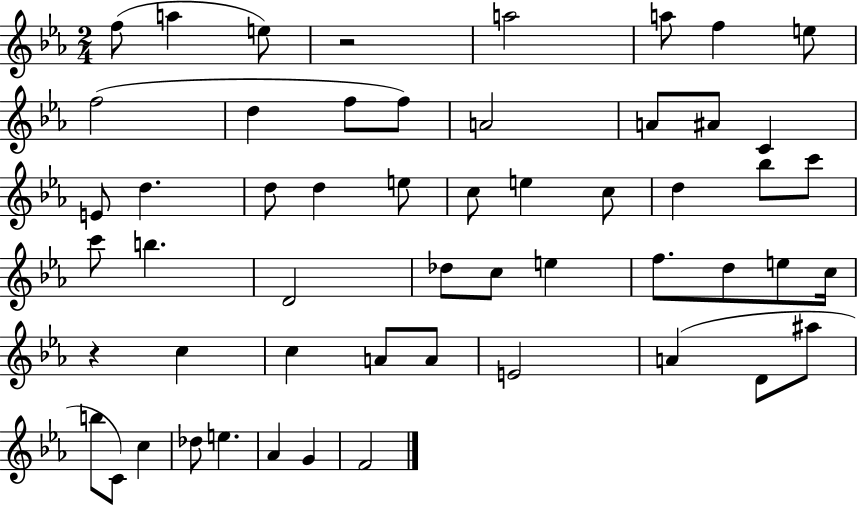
F5/e A5/q E5/e R/h A5/h A5/e F5/q E5/e F5/h D5/q F5/e F5/e A4/h A4/e A#4/e C4/q E4/e D5/q. D5/e D5/q E5/e C5/e E5/q C5/e D5/q Bb5/e C6/e C6/e B5/q. D4/h Db5/e C5/e E5/q F5/e. D5/e E5/e C5/s R/q C5/q C5/q A4/e A4/e E4/h A4/q D4/e A#5/e B5/e C4/e C5/q Db5/e E5/q. Ab4/q G4/q F4/h